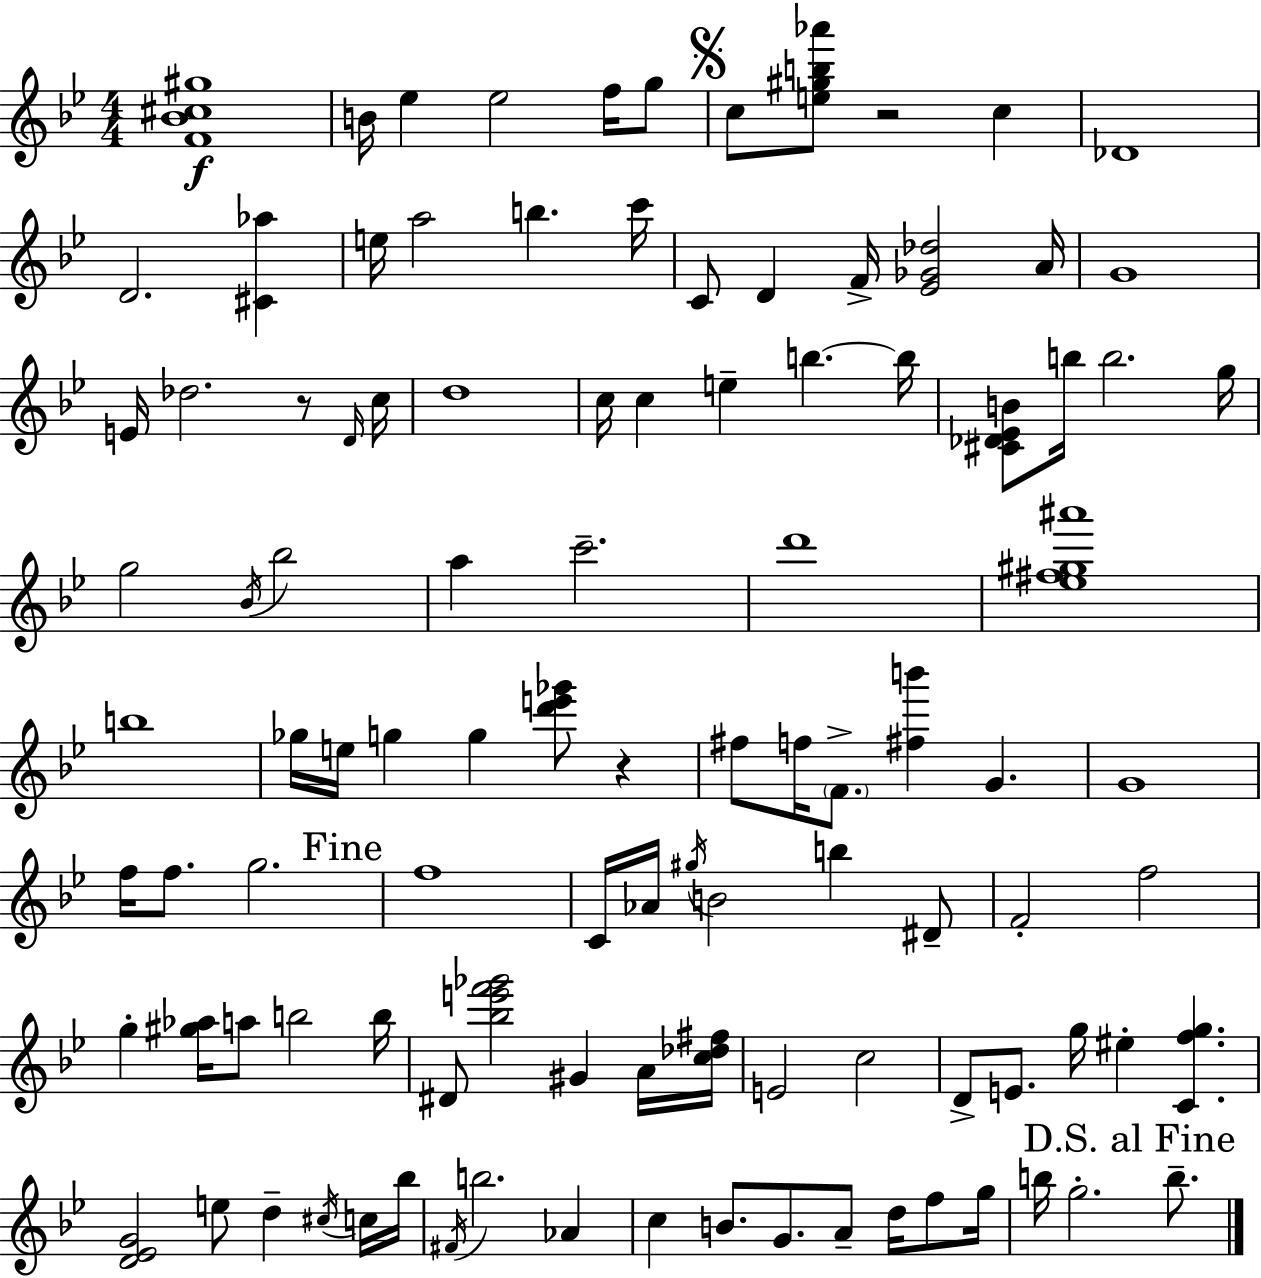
[F4,Bb4,C#5,G#5]/w B4/s Eb5/q Eb5/h F5/s G5/e C5/e [E5,G#5,B5,Ab6]/e R/h C5/q Db4/w D4/h. [C#4,Ab5]/q E5/s A5/h B5/q. C6/s C4/e D4/q F4/s [Eb4,Gb4,Db5]/h A4/s G4/w E4/s Db5/h. R/e {D4/s} C5/s D5/w C5/s C5/q E5/q B5/q. B5/s [C#4,Db4,Eb4,B4]/e B5/s B5/h. G5/s G5/h {Bb4/s} Bb5/h A5/q C6/h. D6/w [Eb5,F#5,G#5,A#6]/w B5/w Gb5/s E5/s G5/q G5/q [D6,E6,Gb6]/e R/q F#5/e F5/s F4/e. [F#5,B6]/q G4/q. G4/w F5/s F5/e. G5/h. F5/w C4/s Ab4/s {G#5/s} B4/h B5/q D#4/e F4/h F5/h G5/q [G#5,Ab5]/s A5/e B5/h B5/s D#4/e [Bb5,E6,F6,Gb6]/h G#4/q A4/s [C5,Db5,F#5]/s E4/h C5/h D4/e E4/e. G5/s E#5/q [C4,F5,G5]/q. [D4,Eb4,G4]/h E5/e D5/q {C#5/s} C5/s Bb5/s {F#4/s} B5/h. Ab4/q C5/q B4/e. G4/e. A4/e D5/s F5/e G5/s B5/s G5/h. B5/e.